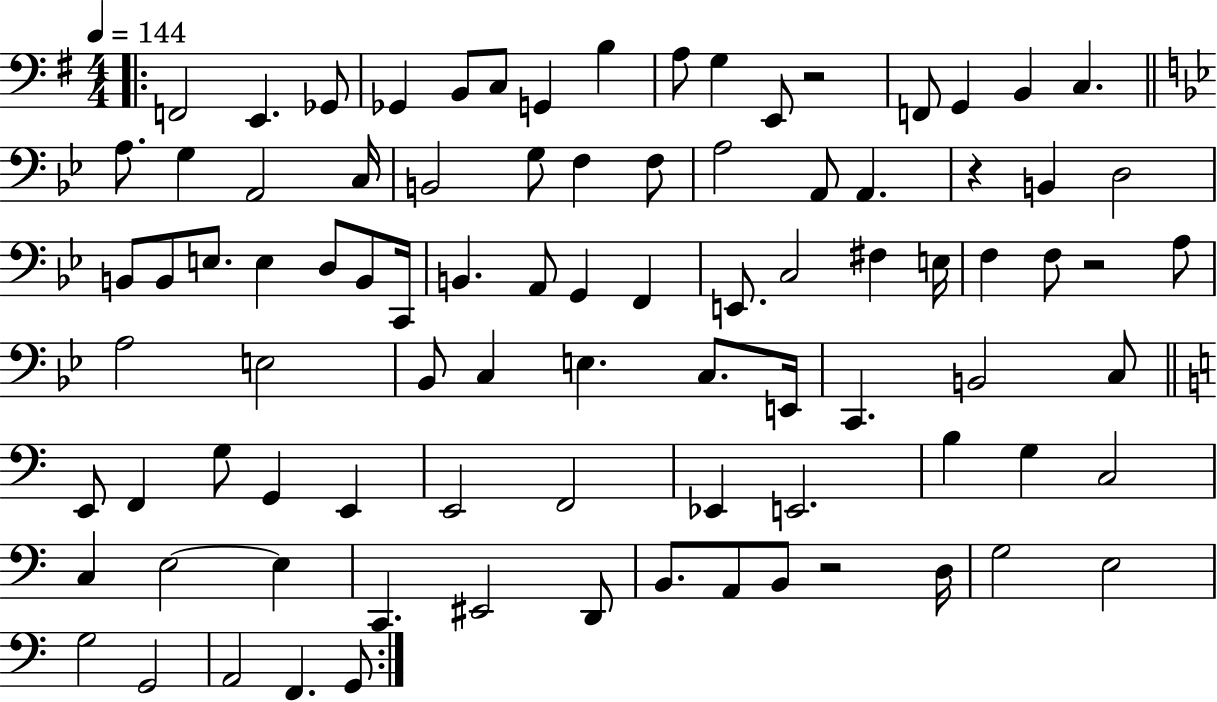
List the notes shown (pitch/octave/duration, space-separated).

F2/h E2/q. Gb2/e Gb2/q B2/e C3/e G2/q B3/q A3/e G3/q E2/e R/h F2/e G2/q B2/q C3/q. A3/e. G3/q A2/h C3/s B2/h G3/e F3/q F3/e A3/h A2/e A2/q. R/q B2/q D3/h B2/e B2/e E3/e. E3/q D3/e B2/e C2/s B2/q. A2/e G2/q F2/q E2/e. C3/h F#3/q E3/s F3/q F3/e R/h A3/e A3/h E3/h Bb2/e C3/q E3/q. C3/e. E2/s C2/q. B2/h C3/e E2/e F2/q G3/e G2/q E2/q E2/h F2/h Eb2/q E2/h. B3/q G3/q C3/h C3/q E3/h E3/q C2/q. E#2/h D2/e B2/e. A2/e B2/e R/h D3/s G3/h E3/h G3/h G2/h A2/h F2/q. G2/e